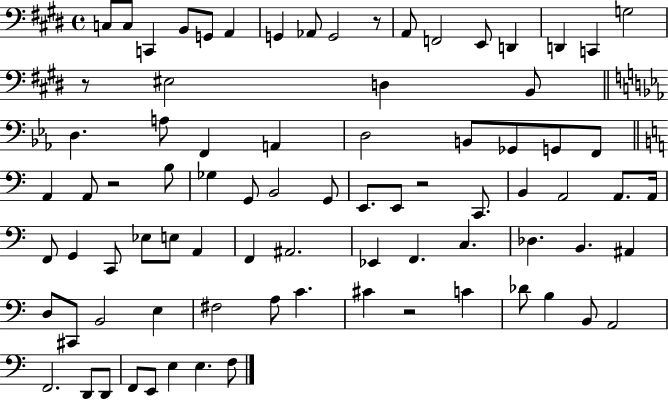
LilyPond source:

{
  \clef bass
  \time 4/4
  \defaultTimeSignature
  \key e \major
  c8 c8 c,4 b,8 g,8 a,4 | g,4 aes,8 g,2 r8 | a,8 f,2 e,8 d,4 | d,4 c,4 g2 | \break r8 eis2 d4 b,8 | \bar "||" \break \key c \minor d4. a8 f,4 a,4 | d2 b,8 ges,8 g,8 f,8 | \bar "||" \break \key a \minor a,4 a,8 r2 b8 | ges4 g,8 b,2 g,8 | e,8. e,8 r2 c,8. | b,4 a,2 a,8. a,16 | \break f,8 g,4 c,8 ees8 e8 a,4 | f,4 ais,2. | ees,4 f,4. c4. | des4. b,4. ais,4 | \break d8 cis,8 b,2 e4 | fis2 a8 c'4. | cis'4 r2 c'4 | des'8 b4 b,8 a,2 | \break f,2. d,8 d,8 | f,8 e,8 e4 e4. f8 | \bar "|."
}